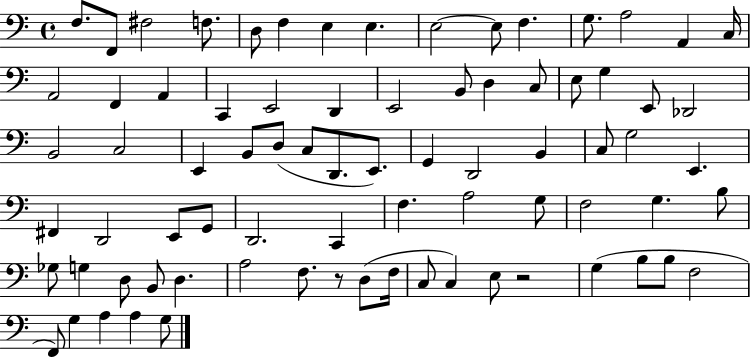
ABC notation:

X:1
T:
M:C
L:1/8
K:C clef=bass
F,3/2 F,, ^F,4 =F,3/2 | D, F,2 E,2 E,3 | E,4- E, F,3 | G,3/2 A,4 A,,2 C,/2 |
A,,4 F,,2 A,,2 | C,,2 E,,4 D,,2 | E,,4 B,, D,2 C, | E, G,2 E,, _D,,4 |
B,,4 C,4 | E,,2 B,, (D, C, D,,3/2 E,,3/2) | G,,2 D,,4 B,,2 | C, G,4 E,,3 |
^F,,2 D,,4 E,, G,, | D,,6 C,,2 | F,3 A,4 G, | F,4 G,3 B, |
_G, =G,2 D, B,, D,3 | A,4 F,3/2 z (D, F,/2 | C, C,2) E, z4 | (G,2 B, B, F,4 |
F,,) G,2 A,2 A,2 G, |]